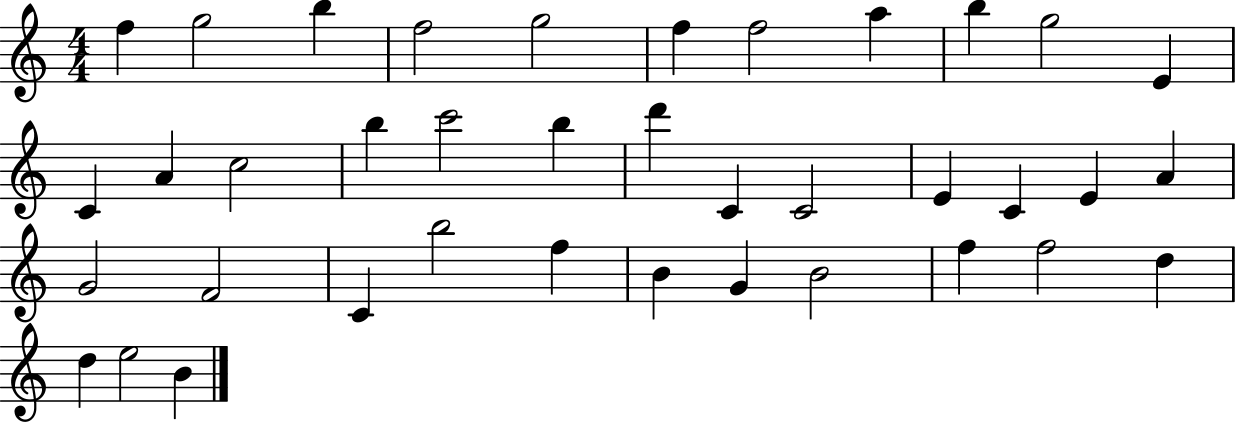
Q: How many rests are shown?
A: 0